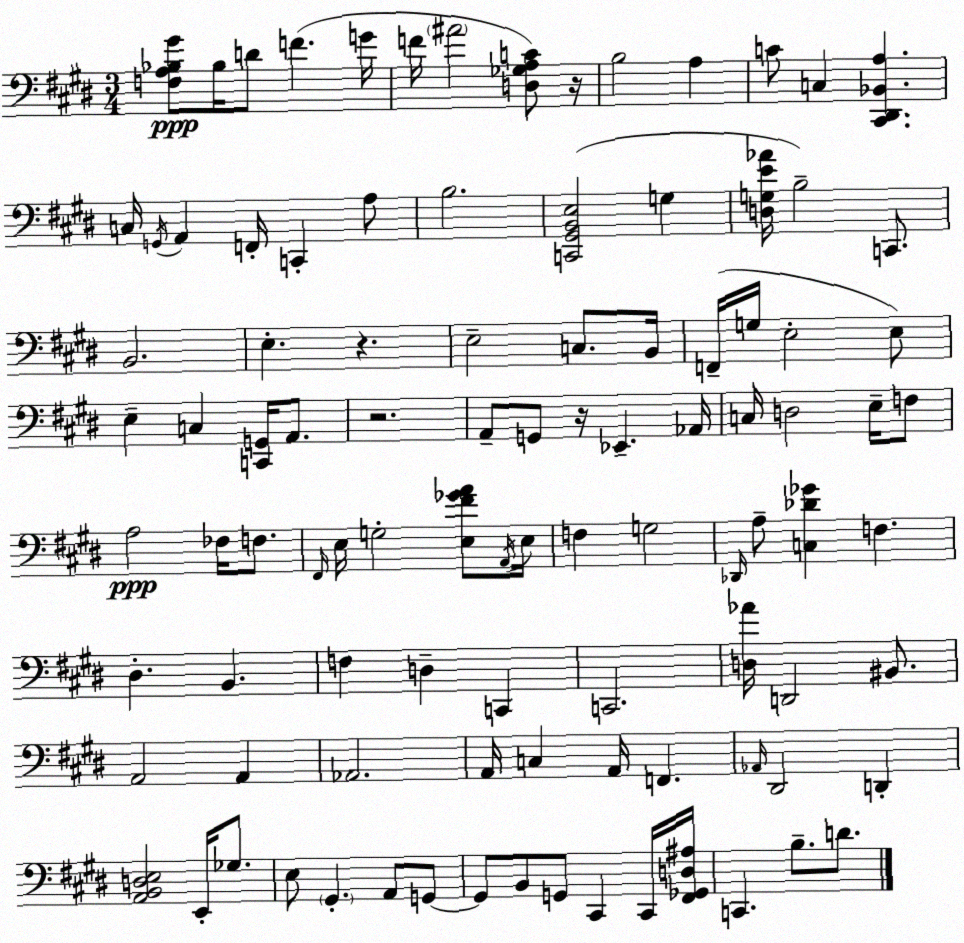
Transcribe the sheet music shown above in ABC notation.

X:1
T:
M:3/4
L:1/8
K:E clef=bass
!ppp![=F,A,_B,G] _B,/2 =D (=F3 =G/2 | =F/2 ^A4 [=D,_G,=A,=C]) z/2 | B,4 A,2 | =C =C,2 [^C,,D,,_B,,A,]3 |
=C,/2 {/=G,,/2} A,,2 .=F,,/2 .=C,,2 A, | B,6 | ([=C,,G,,B,,E,]4 =G,2 | [=D,=G,E_A]/2 !tenuto!B,4) =C,,3/2 |
B,,6 | .E,3 z3 | !tenuto!E,4 =C,3/2 B,,/2 | (!tenuto!=F,,/2 =G,/2 .E,4 E,) |
!tenuto!E,2 =C,2 [=C,,=G,,]/2 A,,3/2 | z6 | !tenuto!A,, =G,, z/2 !tenuto!_E,,3 _A,,/2 | =C,/2 =D,4 !tenuto!E,/2 =F, |
!ppp!A,4 _F,/2 =F,3/2 | {F,,/2} E,/2 .=G,4 [E,F_GA] {/A,,/2} E,/2 | =F,2 =G,4 | {_D,,/2} !tenuto!A, [=C,_D_G]2 =F,3 |
.D,3 B,,3 | =F,2 !tenuto!=D,2 =C,,2 | =C,,6 | [=D,_A]/2 =D,,4 ^B,,3/2 |
A,,4 A,,2 | _A,,6 | A,,/2 =C,2 A,,/2 =F,,3 | {_A,,/2} D,,4 .=D,,2 |
[A,,B,,=D,E,]4 .E,,/2 _G,3/2 | E, .G,,3 A,, =G,,- | =G,, B,, =G,, C,,2 C,,/2 [F,,_G,,=D,^A,]/2 | =C,,3 !tenuto!B,3/2 =D3/2 |]